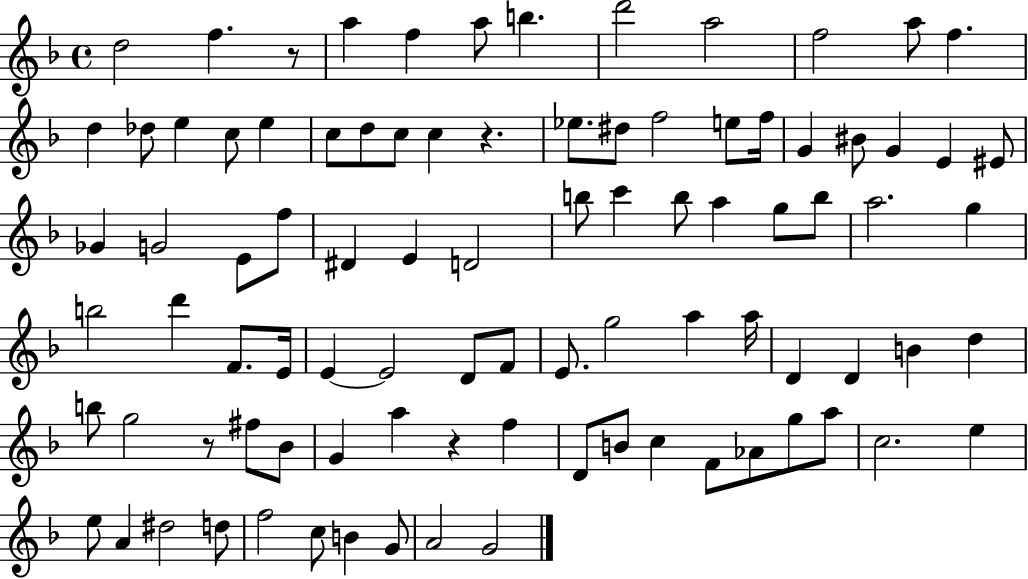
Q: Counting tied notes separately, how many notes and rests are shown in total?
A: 91